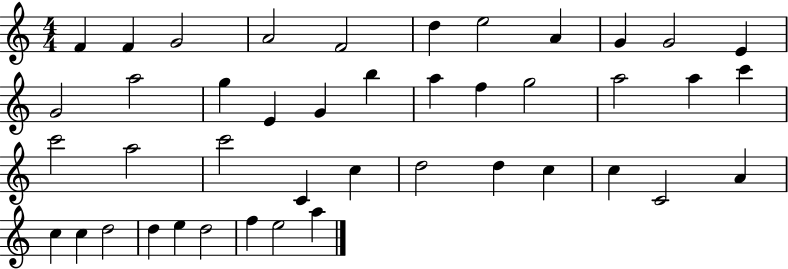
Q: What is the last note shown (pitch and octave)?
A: A5